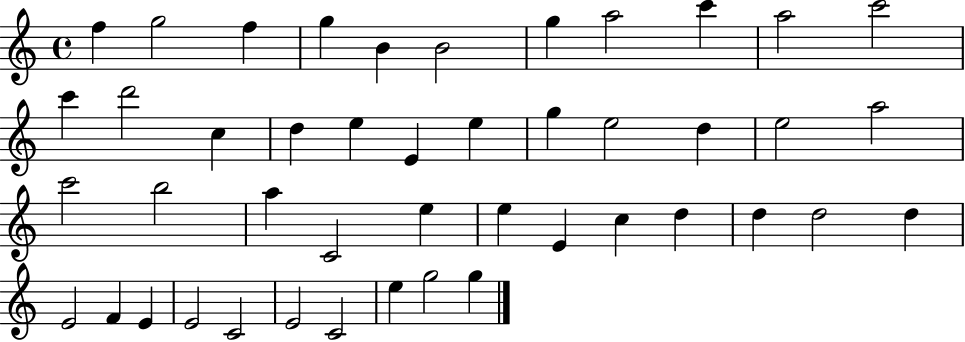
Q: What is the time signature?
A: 4/4